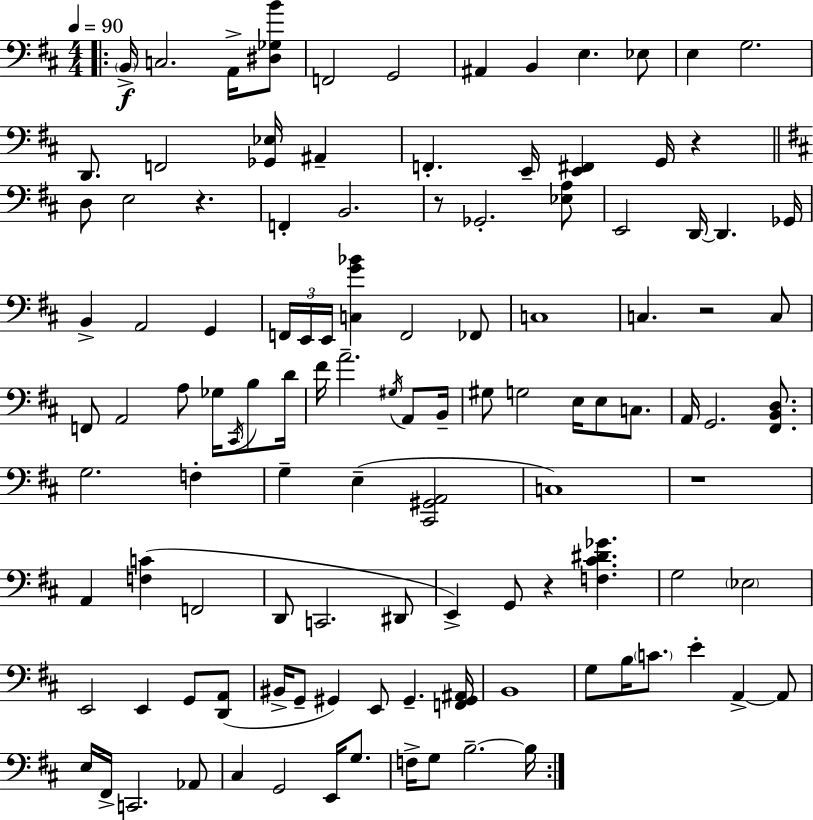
X:1
T:
M:4/4
L:1/8
Q:1/4=90
K:D clef=bass
|: !f!!accent!B,,/2 =C,6 !accent!A,,/2 [^D,_G,B] | =F,,4 G,,4 | ^A,,2 B,,2 E,3 _E, | E,2 G,6 |
D,,3/2 =F,,4 [_G,,_E,]/2 !tenuto!^A,,2 | .=F,,3 !tenuto!E,,/2 [E,,^F,,]2 G,,/2 z2 ||
K:D clef=bass
D, E,4 z3 | .=F,,2 B,,6 | z ._G,,6 [_E,A,] | E,,4 D,,/2- D,,3 _G,,/2 |
!accent!B,,2 A,,4 G,,2 | (3=F,,/2 E,,/2 E,,/2 [=C,G_B]2 =F,,4 _F,, | =C,8 | =C,3 z4 =C, |
=F,, A,,4 A, _G,/2 {/C,,/2} B, D/2 | F/2 !tenuto!A6 {/^G,/2} A,, !tenuto!B,,/2 | ^G, =G,4 E,/2 E, =C,3/2 | A,,/2 G,,6 [F,,B,,D,]3/2 |
G,6 .=F,2 | !tenuto!G,2 (!tenuto!E,2 [C,,^G,,A,,]4 | =C,8) | z8 |
A,,2 ([=F,=C]2 =F,,4 | D,, =C,,6 ^D,, | !accent!E,,2) G,, z2 [=F,C^D_G]3 | G,4 _E,4 |
E,,4 E,,2 G,, ([D,,A,,] | !accent!^B,,/2 !tenuto!G,, ^G,,2) E,, !tenuto!^G,,3 [=F,,^G,,^A,,]/2 | B,,8 | G, B,/2 =C3/2 .E2 !accent!A,,2- A,, |
E,/2 !accent!F,,/2 =C,,6 _A,, | C,2 G,,4 E,,/2 G,3/2 | !accent!=F,/2 G, !tenuto!B,6- B,/2 :|